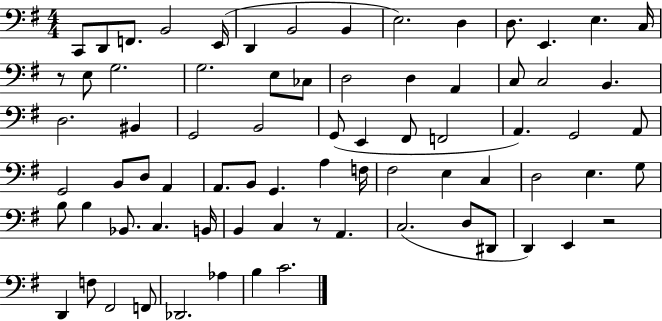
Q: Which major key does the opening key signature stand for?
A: G major